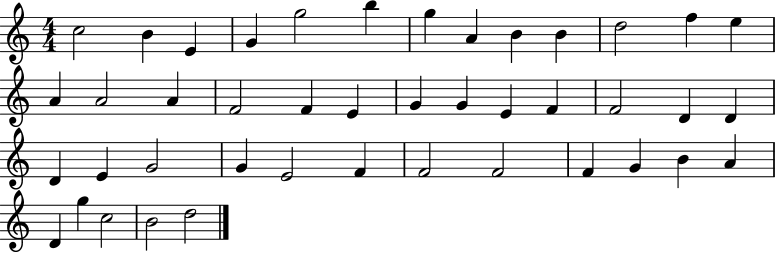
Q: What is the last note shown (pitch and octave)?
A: D5